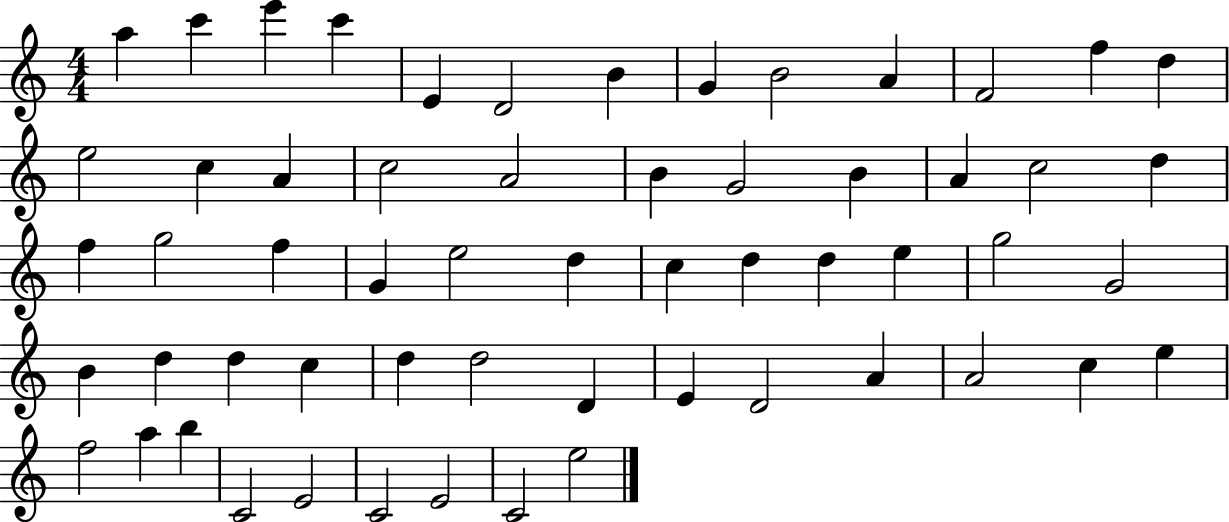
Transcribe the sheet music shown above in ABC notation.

X:1
T:
M:4/4
L:1/8
K:C
a2 c'2 e'2 c'2 | E2 D4 B2 | G2 B4 A2 | F4 f2 d2 |
e4 c2 A2 | c4 A4 | B2 G4 B2 | A2 c4 d2 |
f2 g4 f2 | G2 e4 d2 | c2 d2 d2 e2 | g4 G4 |
B2 d2 d2 c2 | d2 d4 D2 | E2 D4 A2 | A4 c2 e2 |
f4 a2 b2 | C4 E4 | C4 E4 | C4 e4 |]